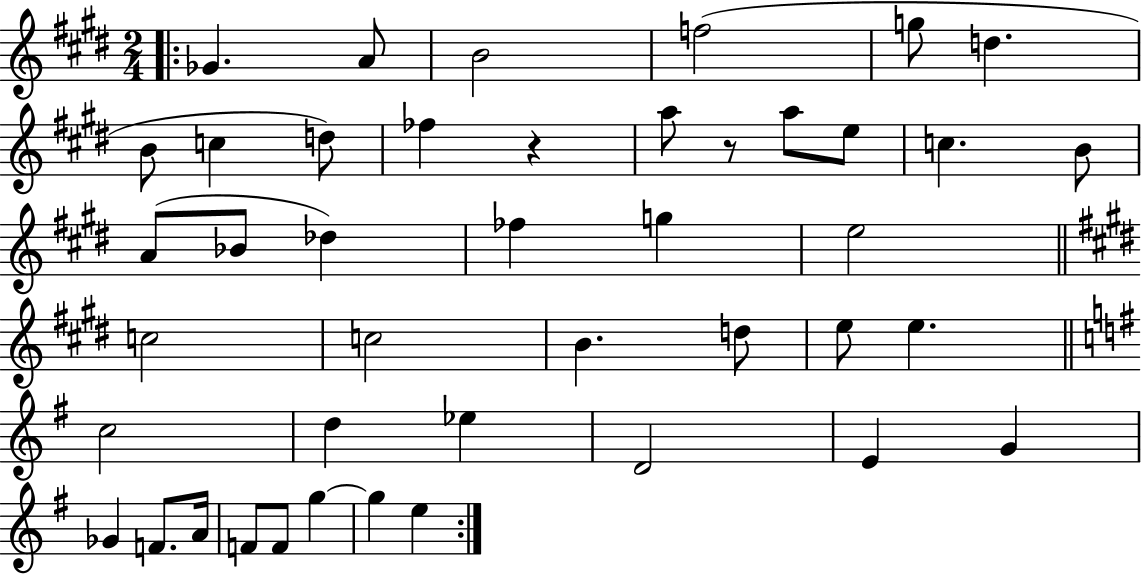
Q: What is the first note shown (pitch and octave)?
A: Gb4